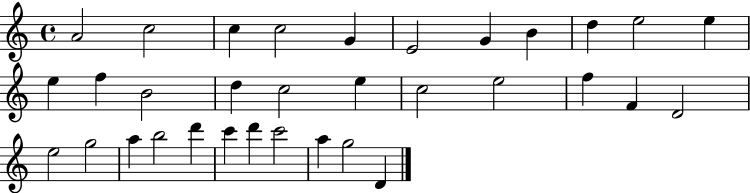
{
  \clef treble
  \time 4/4
  \defaultTimeSignature
  \key c \major
  a'2 c''2 | c''4 c''2 g'4 | e'2 g'4 b'4 | d''4 e''2 e''4 | \break e''4 f''4 b'2 | d''4 c''2 e''4 | c''2 e''2 | f''4 f'4 d'2 | \break e''2 g''2 | a''4 b''2 d'''4 | c'''4 d'''4 c'''2 | a''4 g''2 d'4 | \break \bar "|."
}